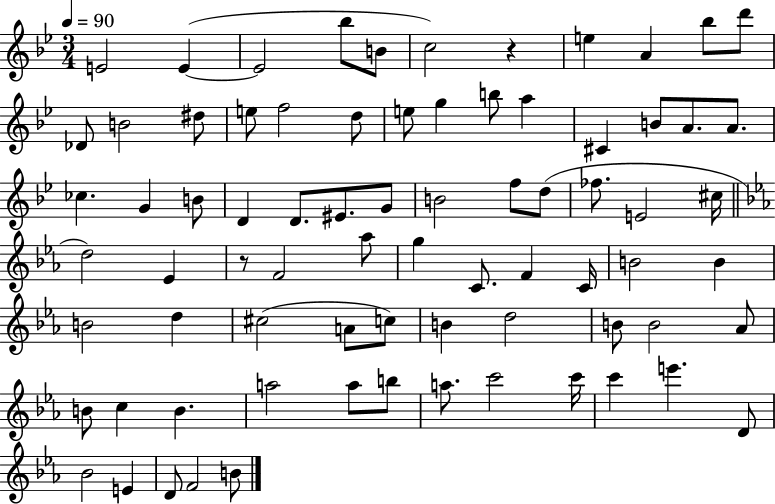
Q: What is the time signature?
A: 3/4